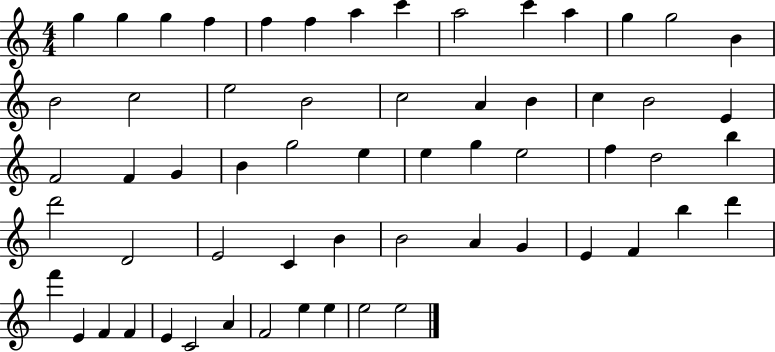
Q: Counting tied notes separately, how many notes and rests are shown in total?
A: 60